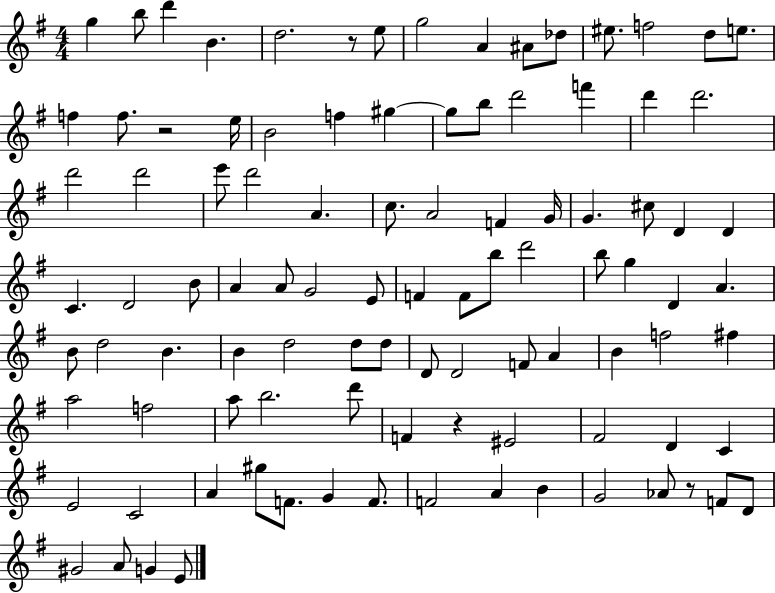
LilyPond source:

{
  \clef treble
  \numericTimeSignature
  \time 4/4
  \key g \major
  g''4 b''8 d'''4 b'4. | d''2. r8 e''8 | g''2 a'4 ais'8 des''8 | eis''8. f''2 d''8 e''8. | \break f''4 f''8. r2 e''16 | b'2 f''4 gis''4~ | gis''8 b''8 d'''2 f'''4 | d'''4 d'''2. | \break d'''2 d'''2 | e'''8 d'''2 a'4. | c''8. a'2 f'4 g'16 | g'4. cis''8 d'4 d'4 | \break c'4. d'2 b'8 | a'4 a'8 g'2 e'8 | f'4 f'8 b''8 d'''2 | b''8 g''4 d'4 a'4. | \break b'8 d''2 b'4. | b'4 d''2 d''8 d''8 | d'8 d'2 f'8 a'4 | b'4 f''2 fis''4 | \break a''2 f''2 | a''8 b''2. d'''8 | f'4 r4 eis'2 | fis'2 d'4 c'4 | \break e'2 c'2 | a'4 gis''8 f'8. g'4 f'8. | f'2 a'4 b'4 | g'2 aes'8 r8 f'8 d'8 | \break gis'2 a'8 g'4 e'8 | \bar "|."
}